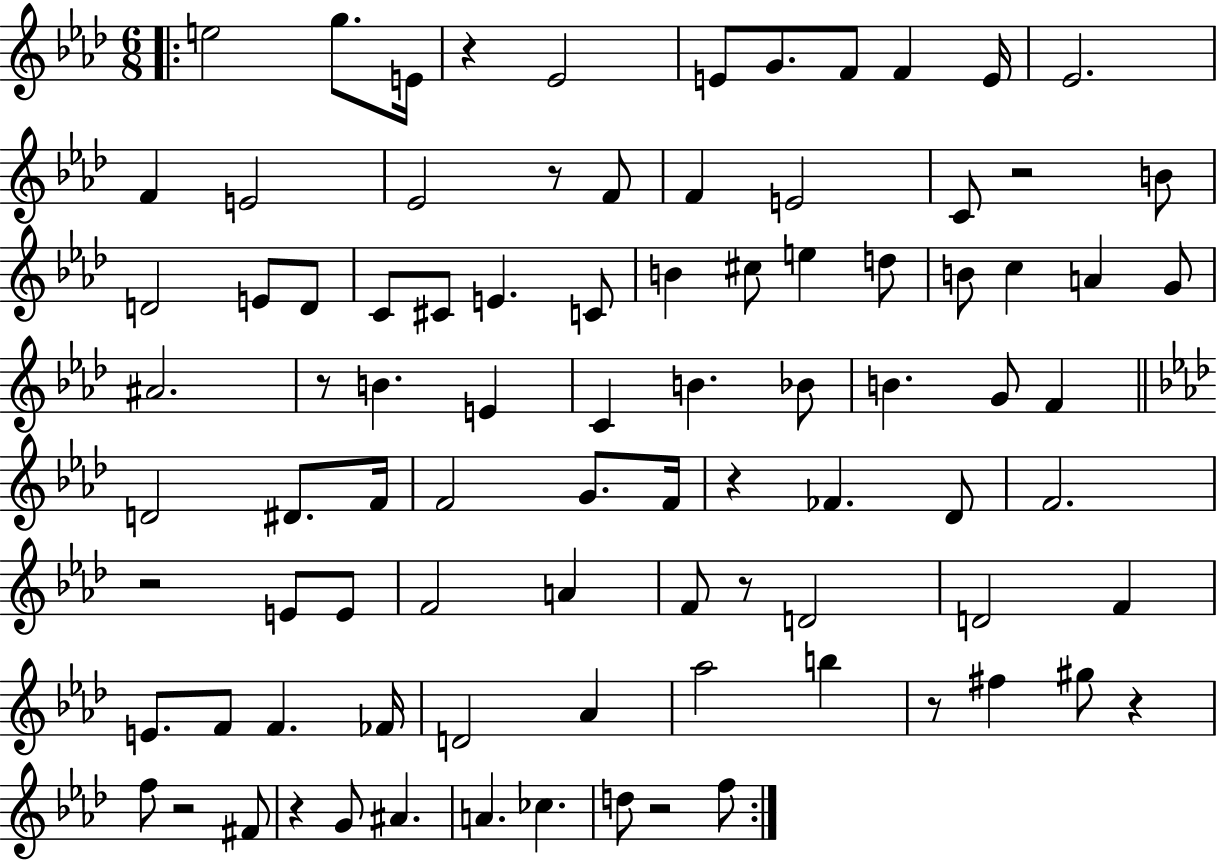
X:1
T:
M:6/8
L:1/8
K:Ab
|: =e4 g3/2 =E/2 | z2 E4 | =E G3/2 F F2 =E/2 | E6 |
F2 =E4 | E4 z F | F2 =E4 | C z4 =B |
=D4 =E =D | C ^C =E3 =C | =B2 ^c =e2 =d | =B c2 =A2 G |
^A6 | z =B3 =E2 | C2 =B3 _B | =B3 G F2 ||
K:Ab
=D4 ^D3/2 F/2 | F4 G3/2 F/2 | z2 _F3 D | F6 |
z4 =E =E | F4 =A2 | F z =D4 | =D4 F2 |
=E3/2 F F3 _F/2 | =D4 A2 | a4 =b2 | z ^f2 ^g z2 |
f z4 ^F | z2 G ^A3 | =A3 _c3 | =d z4 f :|